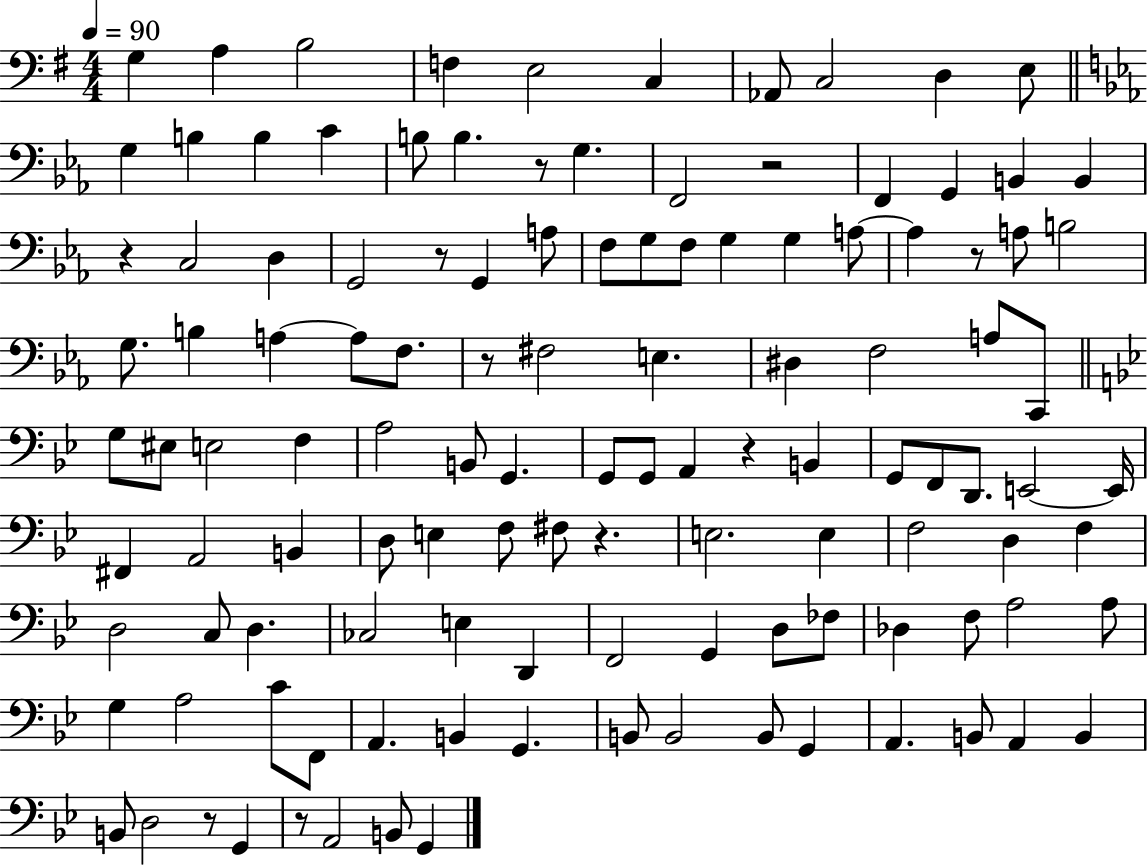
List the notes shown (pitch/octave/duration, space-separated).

G3/q A3/q B3/h F3/q E3/h C3/q Ab2/e C3/h D3/q E3/e G3/q B3/q B3/q C4/q B3/e B3/q. R/e G3/q. F2/h R/h F2/q G2/q B2/q B2/q R/q C3/h D3/q G2/h R/e G2/q A3/e F3/e G3/e F3/e G3/q G3/q A3/e A3/q R/e A3/e B3/h G3/e. B3/q A3/q A3/e F3/e. R/e F#3/h E3/q. D#3/q F3/h A3/e C2/e G3/e E#3/e E3/h F3/q A3/h B2/e G2/q. G2/e G2/e A2/q R/q B2/q G2/e F2/e D2/e. E2/h E2/s F#2/q A2/h B2/q D3/e E3/q F3/e F#3/e R/q. E3/h. E3/q F3/h D3/q F3/q D3/h C3/e D3/q. Cb3/h E3/q D2/q F2/h G2/q D3/e Fb3/e Db3/q F3/e A3/h A3/e G3/q A3/h C4/e F2/e A2/q. B2/q G2/q. B2/e B2/h B2/e G2/q A2/q. B2/e A2/q B2/q B2/e D3/h R/e G2/q R/e A2/h B2/e G2/q